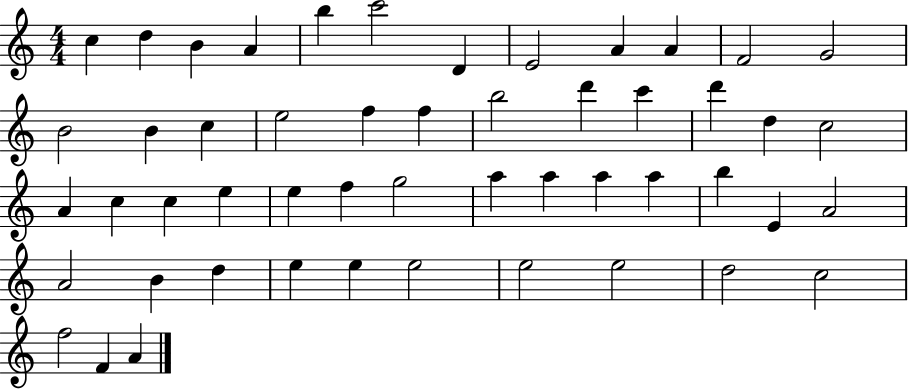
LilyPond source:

{
  \clef treble
  \numericTimeSignature
  \time 4/4
  \key c \major
  c''4 d''4 b'4 a'4 | b''4 c'''2 d'4 | e'2 a'4 a'4 | f'2 g'2 | \break b'2 b'4 c''4 | e''2 f''4 f''4 | b''2 d'''4 c'''4 | d'''4 d''4 c''2 | \break a'4 c''4 c''4 e''4 | e''4 f''4 g''2 | a''4 a''4 a''4 a''4 | b''4 e'4 a'2 | \break a'2 b'4 d''4 | e''4 e''4 e''2 | e''2 e''2 | d''2 c''2 | \break f''2 f'4 a'4 | \bar "|."
}